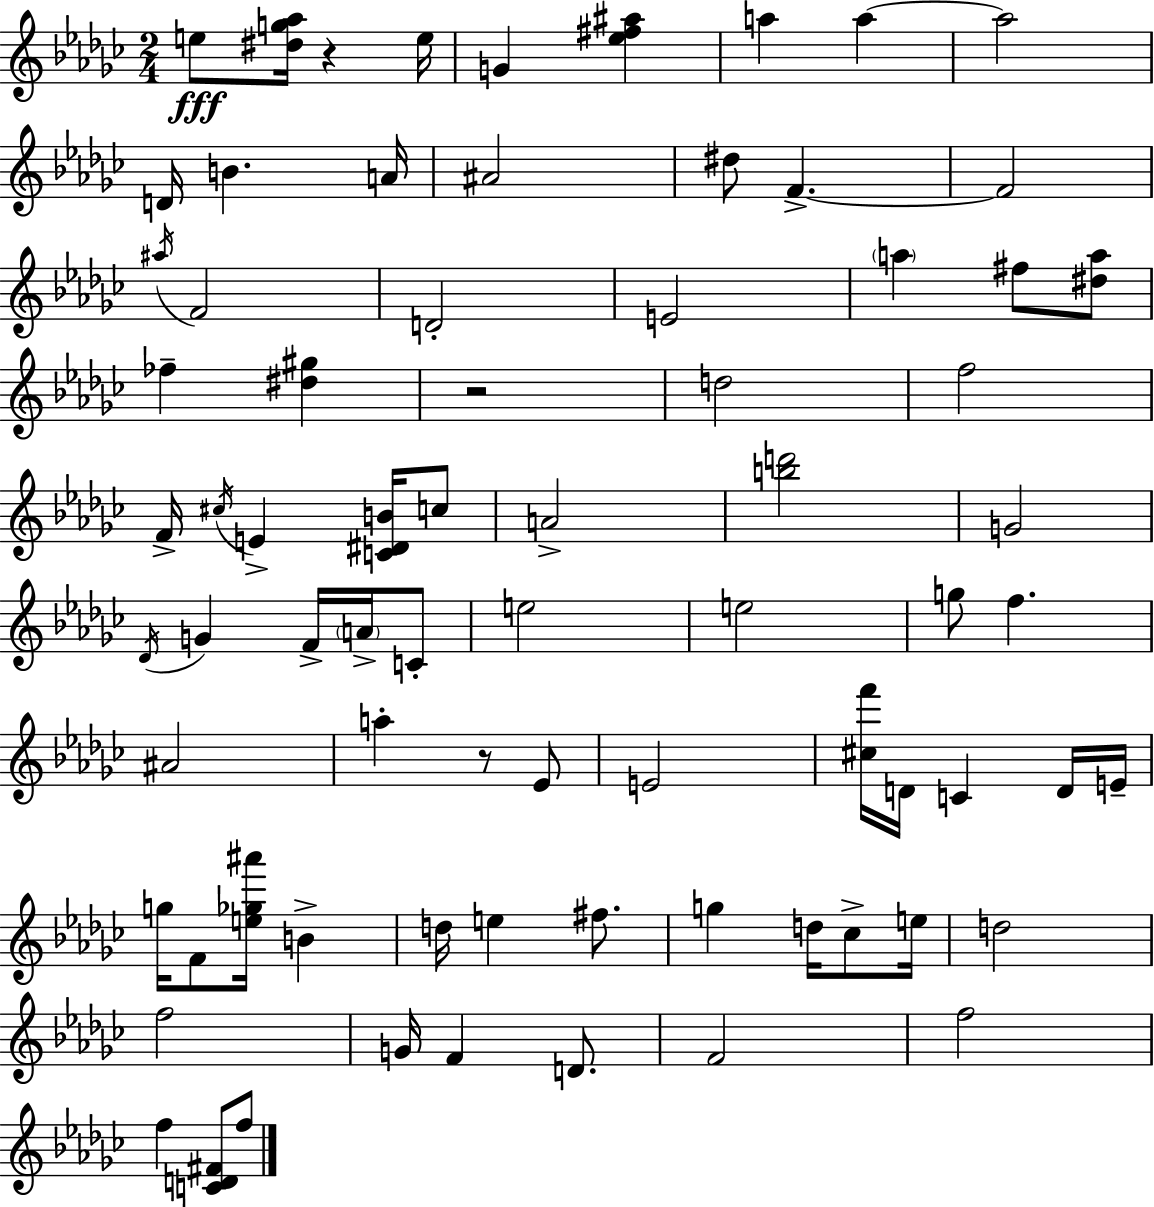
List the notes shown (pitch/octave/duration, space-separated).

E5/e [D#5,G5,Ab5]/s R/q E5/s G4/q [Eb5,F#5,A#5]/q A5/q A5/q A5/h D4/s B4/q. A4/s A#4/h D#5/e F4/q. F4/h {A#5/s} F4/h D4/h E4/h A5/q F#5/e [D#5,A5]/e Fb5/q [D#5,G#5]/q R/h D5/h F5/h F4/s {C#5/s} E4/q [C4,D#4,B4]/s C5/e A4/h [B5,D6]/h G4/h {Db4/s} G4/q F4/s A4/s C4/e E5/h E5/h G5/e F5/q. A#4/h A5/q R/e Eb4/e E4/h [C#5,F6]/s D4/s C4/q D4/s E4/s G5/s F4/e [E5,Gb5,A#6]/s B4/q D5/s E5/q F#5/e. G5/q D5/s Cb5/e E5/s D5/h F5/h G4/s F4/q D4/e. F4/h F5/h F5/q [C4,D4,F#4]/e F5/e